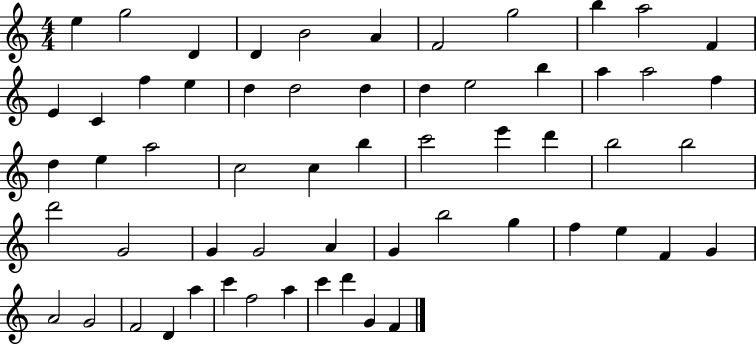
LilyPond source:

{
  \clef treble
  \numericTimeSignature
  \time 4/4
  \key c \major
  e''4 g''2 d'4 | d'4 b'2 a'4 | f'2 g''2 | b''4 a''2 f'4 | \break e'4 c'4 f''4 e''4 | d''4 d''2 d''4 | d''4 e''2 b''4 | a''4 a''2 f''4 | \break d''4 e''4 a''2 | c''2 c''4 b''4 | c'''2 e'''4 d'''4 | b''2 b''2 | \break d'''2 g'2 | g'4 g'2 a'4 | g'4 b''2 g''4 | f''4 e''4 f'4 g'4 | \break a'2 g'2 | f'2 d'4 a''4 | c'''4 f''2 a''4 | c'''4 d'''4 g'4 f'4 | \break \bar "|."
}